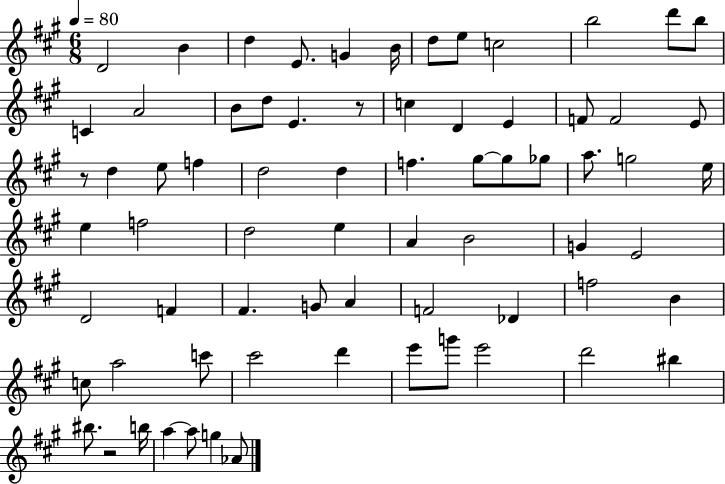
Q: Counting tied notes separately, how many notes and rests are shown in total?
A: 71